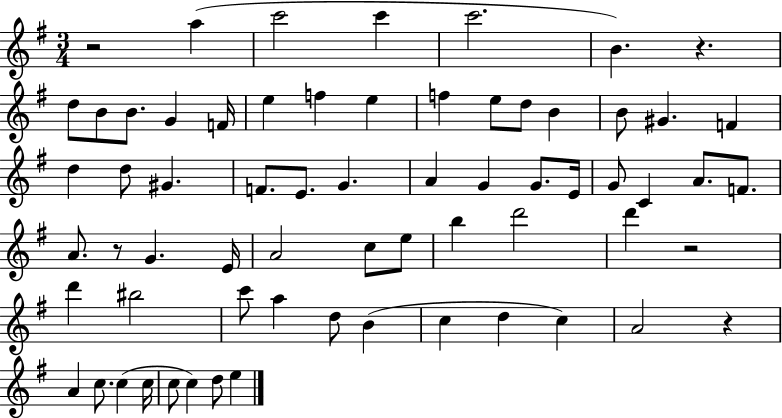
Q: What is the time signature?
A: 3/4